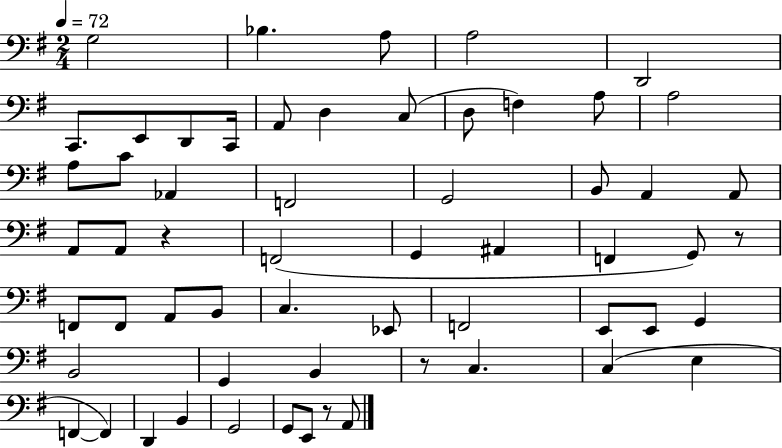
G3/h Bb3/q. A3/e A3/h D2/h C2/e. E2/e D2/e C2/s A2/e D3/q C3/e D3/e F3/q A3/e A3/h A3/e C4/e Ab2/q F2/h G2/h B2/e A2/q A2/e A2/e A2/e R/q F2/h G2/q A#2/q F2/q G2/e R/e F2/e F2/e A2/e B2/e C3/q. Eb2/e F2/h E2/e E2/e G2/q B2/h G2/q B2/q R/e C3/q. C3/q E3/q F2/q F2/q D2/q B2/q G2/h G2/e E2/e R/e A2/e